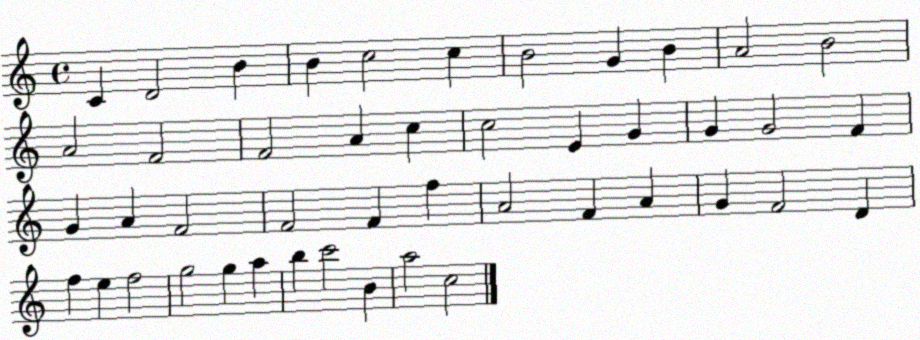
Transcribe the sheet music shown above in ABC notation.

X:1
T:
M:C
L:1/8
K:C
C2 D4 B2 | B2 c4 c2 | B4 G2 B2 | A4 B4 |
A4 F4 | F4 A2 c2 | c4 E2 G2 | G2 G4 F2 |
G2 A2 F4 | F4 F2 f2 | A4 F2 A2 | G2 F4 D2 |
f2 e2 f4 | g4 g2 a2 | b2 c'4 B2 | a4 c4 |]